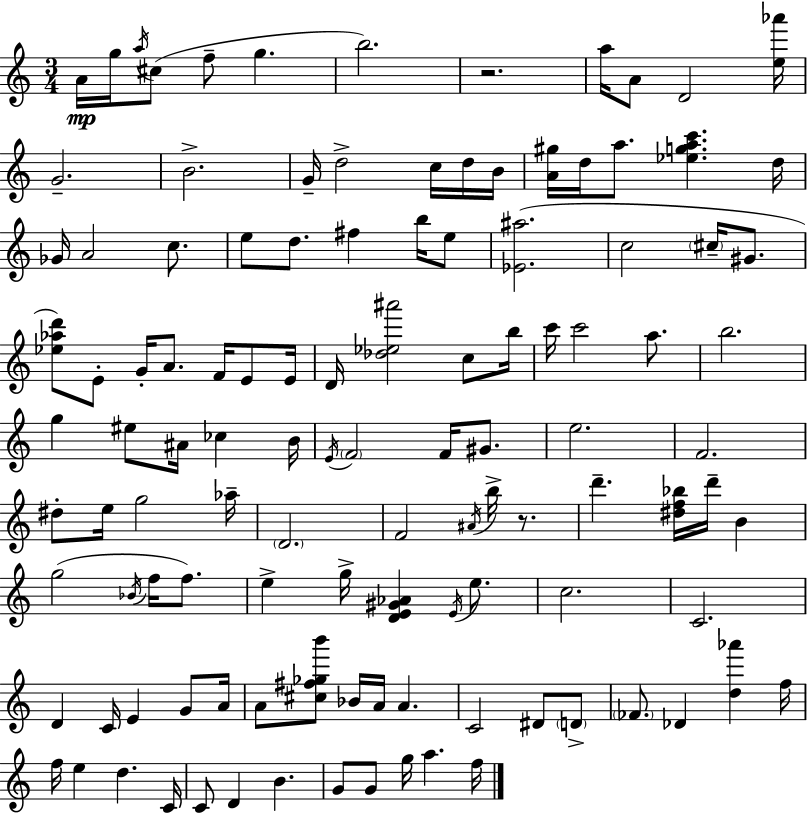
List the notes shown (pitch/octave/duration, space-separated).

A4/s G5/s {A5/s} C#5/e F5/e G5/q. B5/h. R/h. A5/s A4/e D4/h [E5,Ab6]/s G4/h. B4/h. G4/s D5/h C5/s D5/s B4/s [A4,G#5]/s D5/s A5/e. [Eb5,G5,A5,C6]/q. D5/s Gb4/s A4/h C5/e. E5/e D5/e. F#5/q B5/s E5/e [Eb4,A#5]/h. C5/h C#5/s G#4/e. [Eb5,Ab5,D6]/e E4/e G4/s A4/e. F4/s E4/e E4/s D4/s [Db5,Eb5,A#6]/h C5/e B5/s C6/s C6/h A5/e. B5/h. G5/q E#5/e A#4/s Cb5/q B4/s {E4/s} F4/h F4/s G#4/e. E5/h. F4/h. D#5/e E5/s G5/h Ab5/s D4/h. F4/h {A#4/s} B5/s R/e. D6/q. [D#5,F5,Bb5]/s D6/s B4/q G5/h {Bb4/s} F5/s F5/e. E5/q G5/s [D4,E4,G#4,Ab4]/q {E4/s} E5/e. C5/h. C4/h. D4/q C4/s E4/q G4/e A4/s A4/e [C#5,F#5,Gb5,B6]/e Bb4/s A4/s A4/q. C4/h D#4/e D4/e Fb4/e. Db4/q [D5,Ab6]/q F5/s F5/s E5/q D5/q. C4/s C4/e D4/q B4/q. G4/e G4/e G5/s A5/q. F5/s